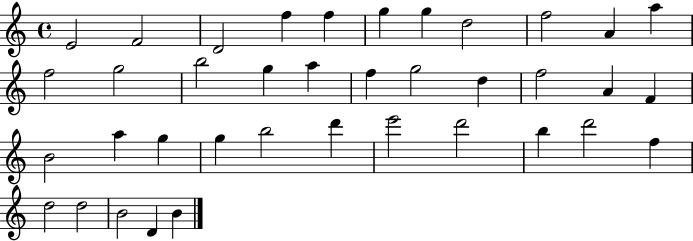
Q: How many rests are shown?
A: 0